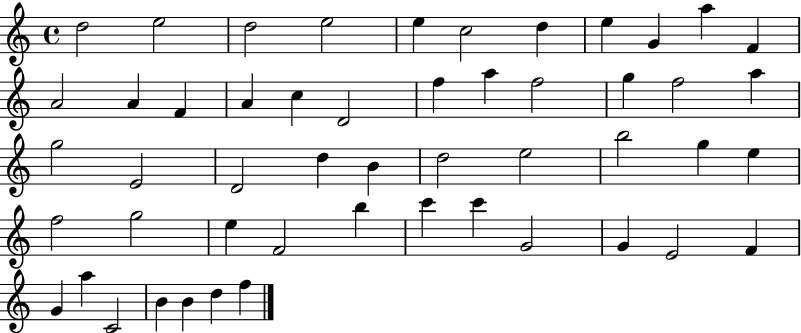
D5/h E5/h D5/h E5/h E5/q C5/h D5/q E5/q G4/q A5/q F4/q A4/h A4/q F4/q A4/q C5/q D4/h F5/q A5/q F5/h G5/q F5/h A5/q G5/h E4/h D4/h D5/q B4/q D5/h E5/h B5/h G5/q E5/q F5/h G5/h E5/q F4/h B5/q C6/q C6/q G4/h G4/q E4/h F4/q G4/q A5/q C4/h B4/q B4/q D5/q F5/q